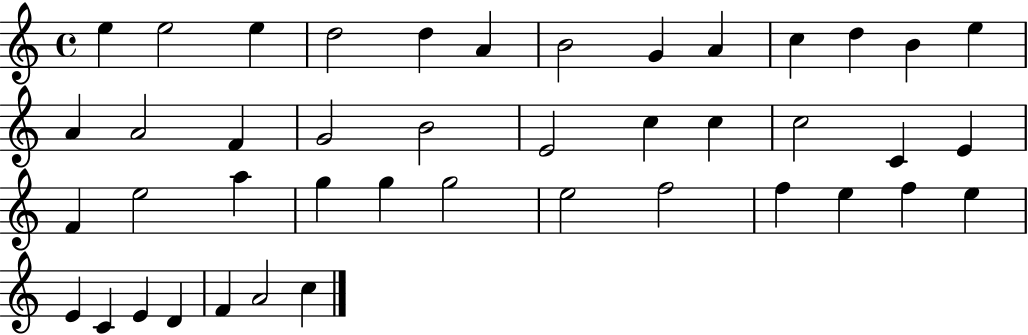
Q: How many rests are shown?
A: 0